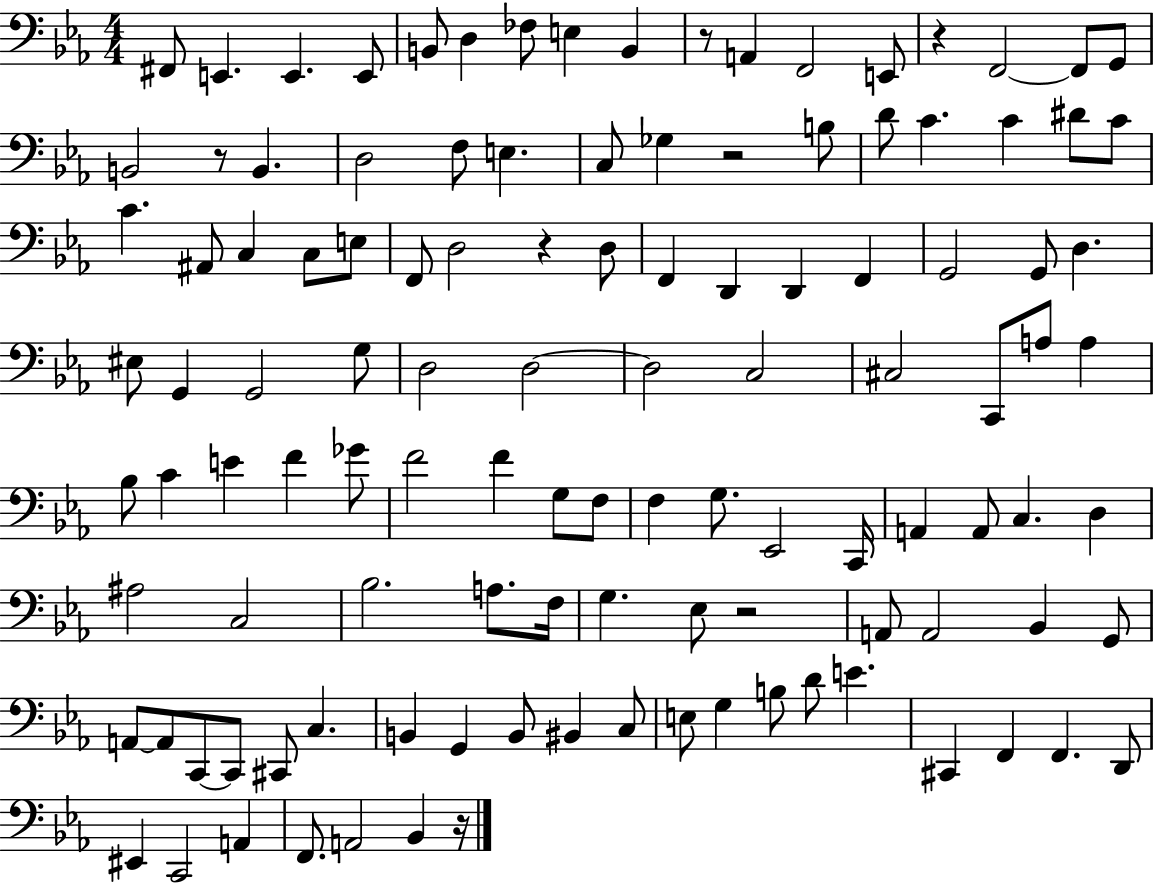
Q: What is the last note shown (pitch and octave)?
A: Bb2